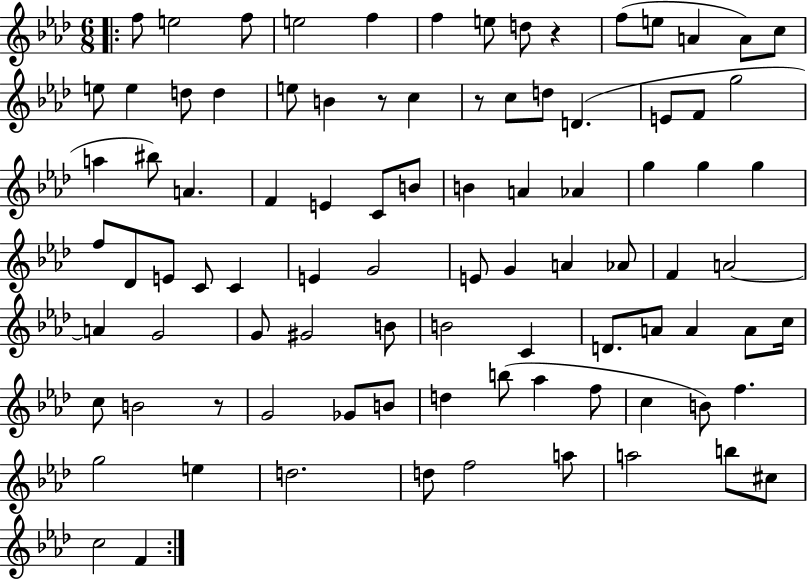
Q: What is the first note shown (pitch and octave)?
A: F5